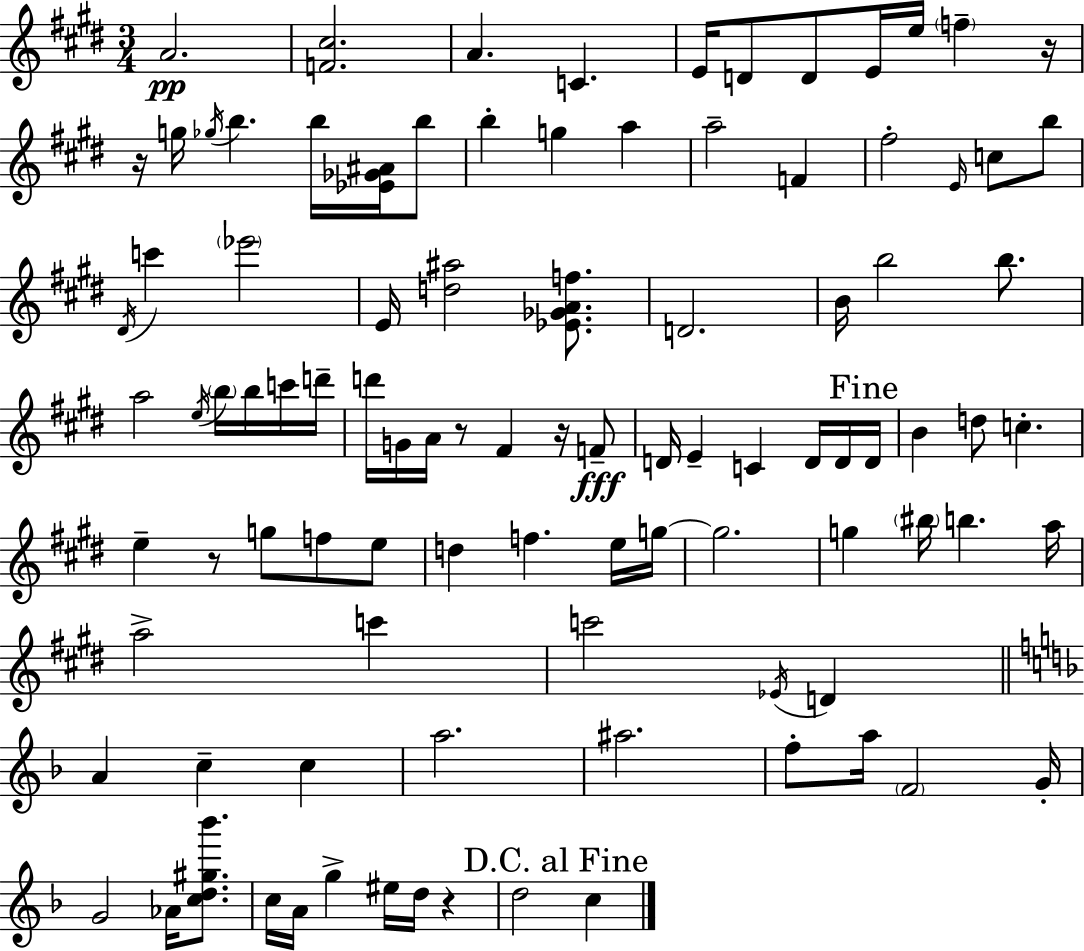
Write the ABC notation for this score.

X:1
T:
M:3/4
L:1/8
K:E
!pp!A6 | [=Fc]6 | A3 =C3 | E/2 =D =D E/2 e/2 !tenuto!=f2 z/2 |
z/2 =g/2 {/_g/2} b3 b/2 [_E_G^A]/2 b | .b2 =g2 a2 | !tenuto!a4 =F2 | .f4 {E/2} =c b |
{/D/2} =c'2 _e'4 | E/2 [=d^a]4 [_E_G=A=f]3/2 | =D6 | B/2 b4 b3/2 |
a4 {/e/2} b/2 b/2 =c'/2 !tenuto!=d'/2 | =d'/2 =G/2 A/2 z F2 z/2 !fff!!tenuto!=F | =D/2 !tenuto!E2 =C2 =D/2 =D/2 =D/2 "^Fine"| B2 =d .=c3 |
!tenuto!e2 z =g =f e | =d2 =f3 e/2 =g/2- | =g6 | =g2 ^b/2 =b3 a/2 |
!accent!a4 =c'2 | =c'4 {/_E/2} =D2 ||
K:Dm
A2 !tenuto!c2 c2 | a6 | ^a6 | .f a/2 F4 .G/2 |
G4 _A/2 [cd^gb']3/2 | c/2 A/2 !accent!g2 ^e/2 d/2 z2 | d4 c2 "^D.C. al Fine"|]